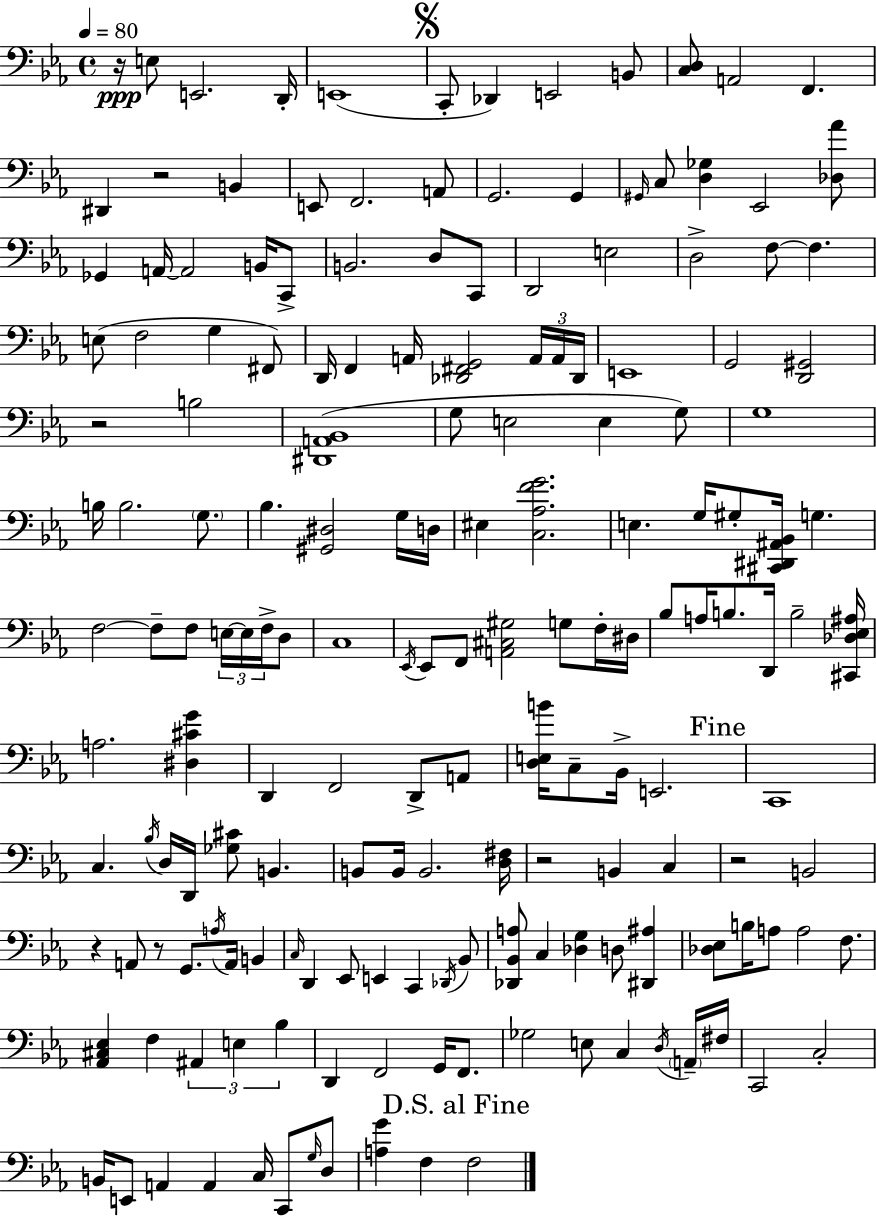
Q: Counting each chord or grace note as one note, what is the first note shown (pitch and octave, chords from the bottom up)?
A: E3